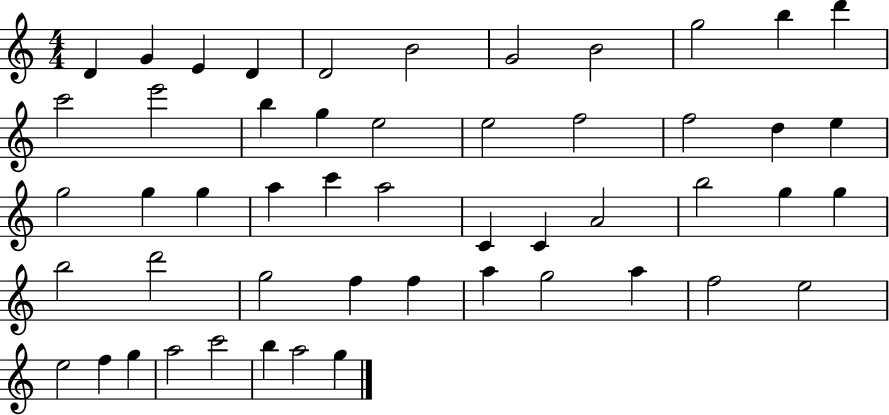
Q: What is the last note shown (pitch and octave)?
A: G5